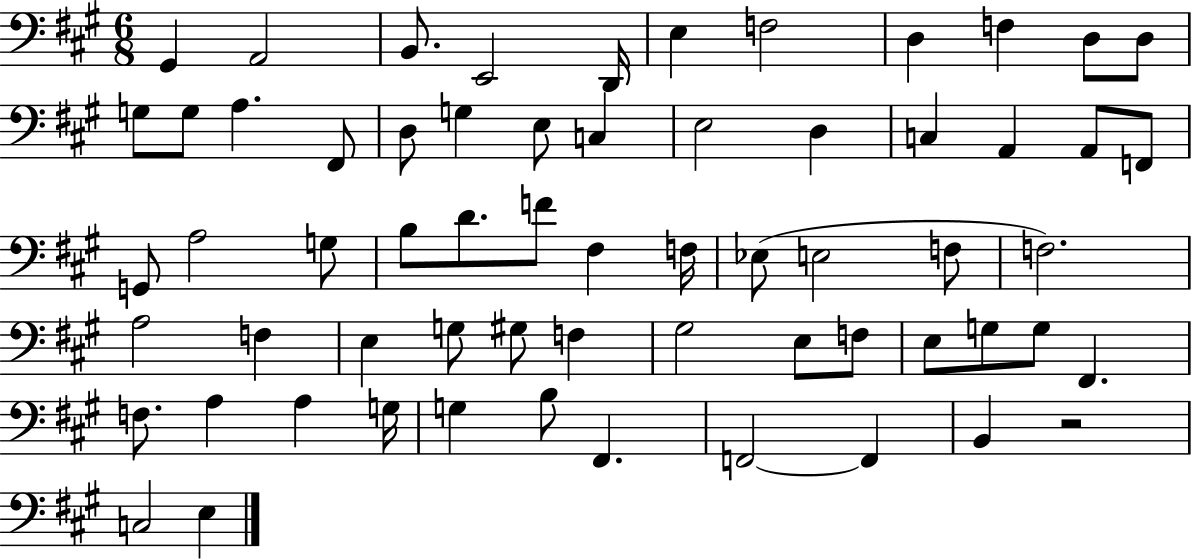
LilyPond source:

{
  \clef bass
  \numericTimeSignature
  \time 6/8
  \key a \major
  gis,4 a,2 | b,8. e,2 d,16 | e4 f2 | d4 f4 d8 d8 | \break g8 g8 a4. fis,8 | d8 g4 e8 c4 | e2 d4 | c4 a,4 a,8 f,8 | \break g,8 a2 g8 | b8 d'8. f'8 fis4 f16 | ees8( e2 f8 | f2.) | \break a2 f4 | e4 g8 gis8 f4 | gis2 e8 f8 | e8 g8 g8 fis,4. | \break f8. a4 a4 g16 | g4 b8 fis,4. | f,2~ f,4 | b,4 r2 | \break c2 e4 | \bar "|."
}